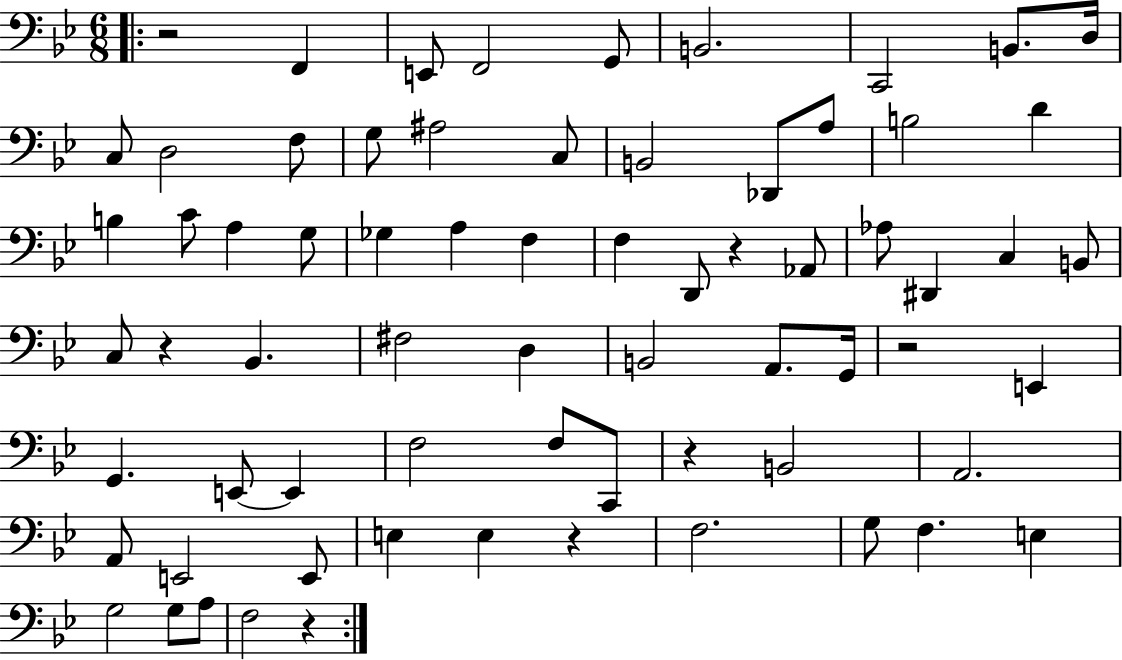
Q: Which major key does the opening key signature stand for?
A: Bb major